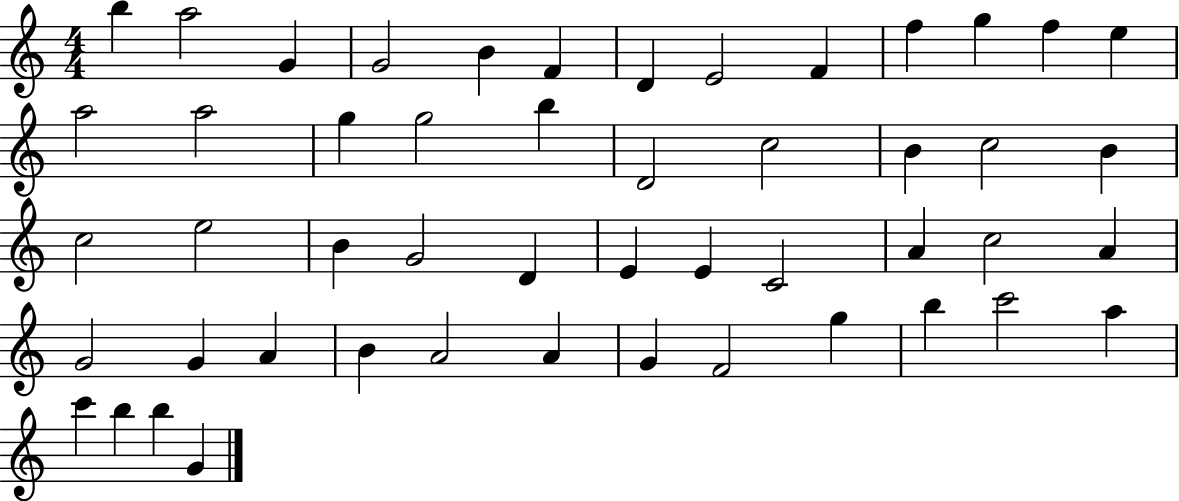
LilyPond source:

{
  \clef treble
  \numericTimeSignature
  \time 4/4
  \key c \major
  b''4 a''2 g'4 | g'2 b'4 f'4 | d'4 e'2 f'4 | f''4 g''4 f''4 e''4 | \break a''2 a''2 | g''4 g''2 b''4 | d'2 c''2 | b'4 c''2 b'4 | \break c''2 e''2 | b'4 g'2 d'4 | e'4 e'4 c'2 | a'4 c''2 a'4 | \break g'2 g'4 a'4 | b'4 a'2 a'4 | g'4 f'2 g''4 | b''4 c'''2 a''4 | \break c'''4 b''4 b''4 g'4 | \bar "|."
}